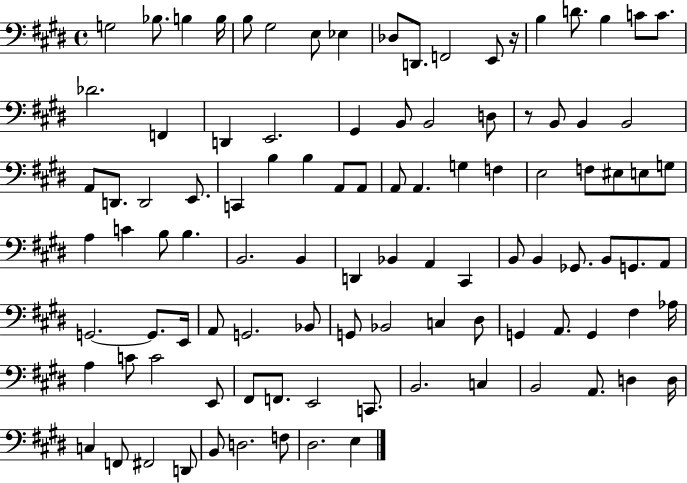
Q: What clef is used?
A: bass